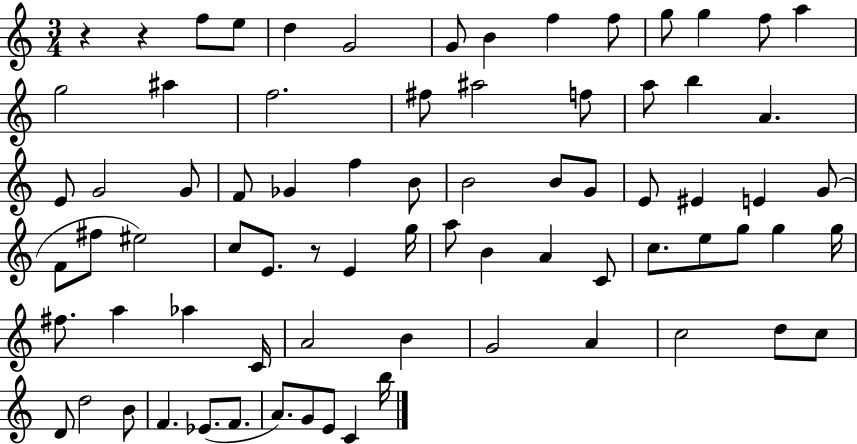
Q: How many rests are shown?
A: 3